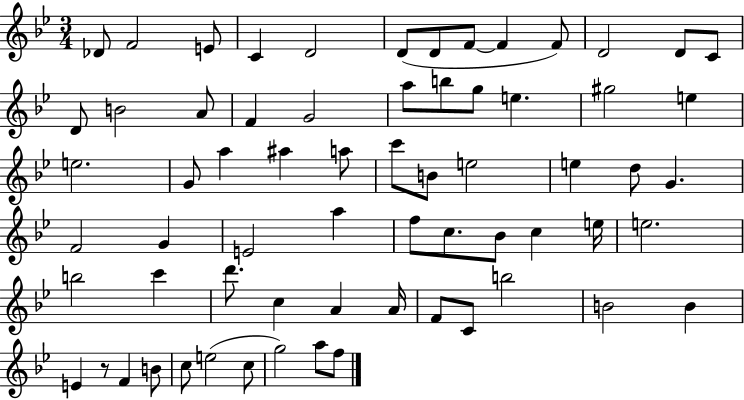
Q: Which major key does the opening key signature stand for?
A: Bb major